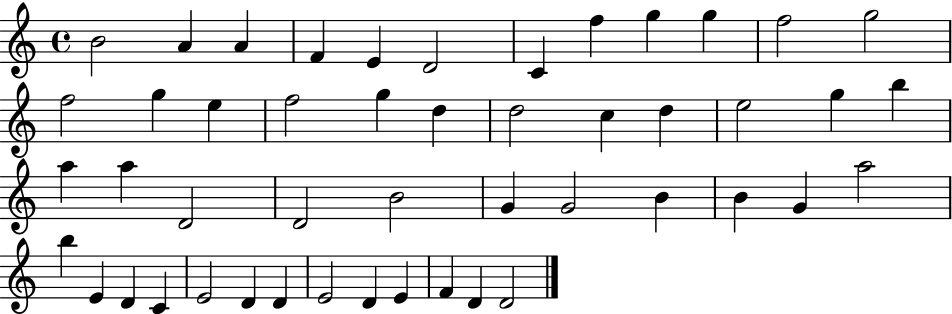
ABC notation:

X:1
T:
M:C
L:1/8
K:C
B4 A2 A2 | F2 E2 D4 | C2 f2 g2 g2 | f4 g4 |
f4 g2 e2 | f4 g2 d2 | d4 c2 d2 | e4 g2 b2 |
a2 a2 D4 | D4 B4 | G2 G4 B2 | B2 G2 a4 |
b2 E2 D2 C2 | E4 D2 D2 | E4 D2 E2 | F2 D2 D4 |]